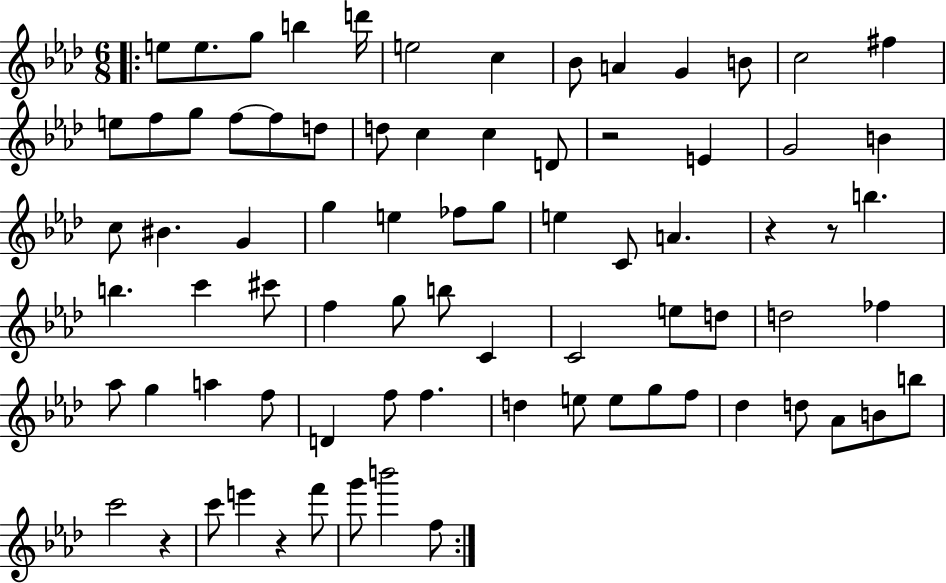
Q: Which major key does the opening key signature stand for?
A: Ab major